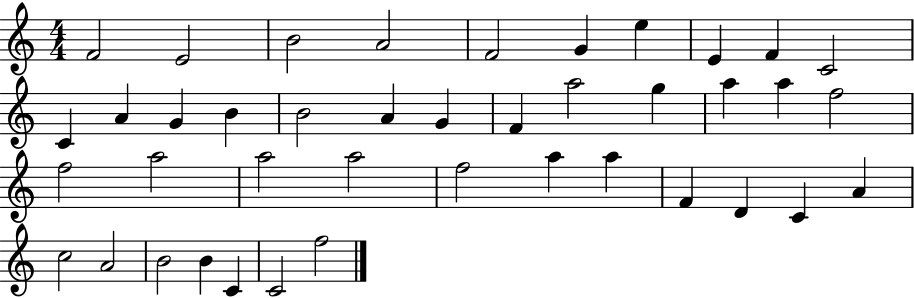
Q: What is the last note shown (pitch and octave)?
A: F5